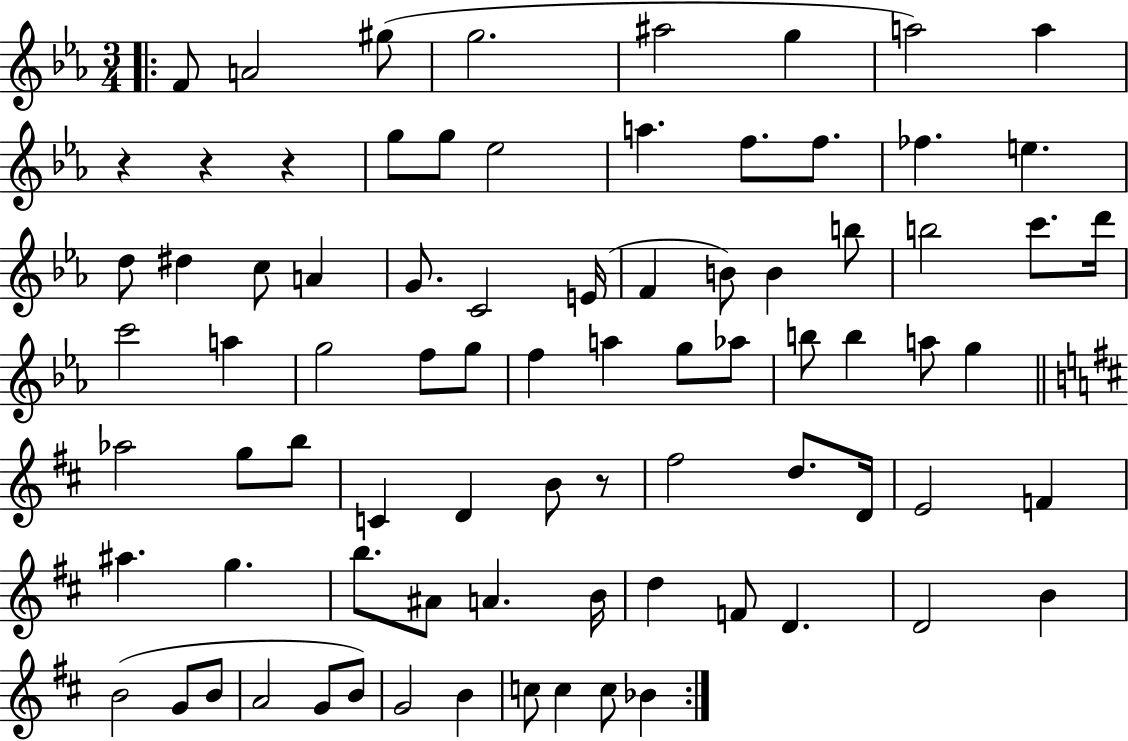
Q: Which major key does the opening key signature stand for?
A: Eb major